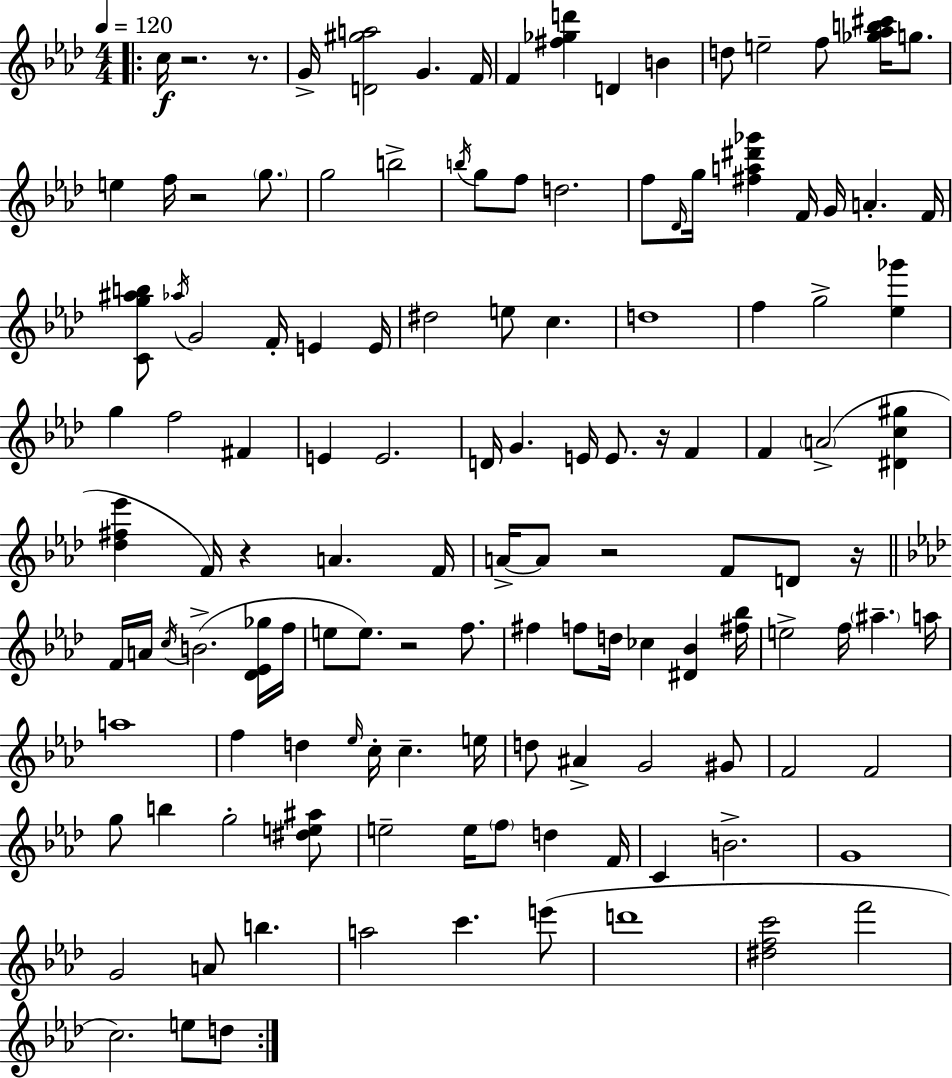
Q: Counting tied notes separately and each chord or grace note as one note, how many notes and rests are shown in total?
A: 129